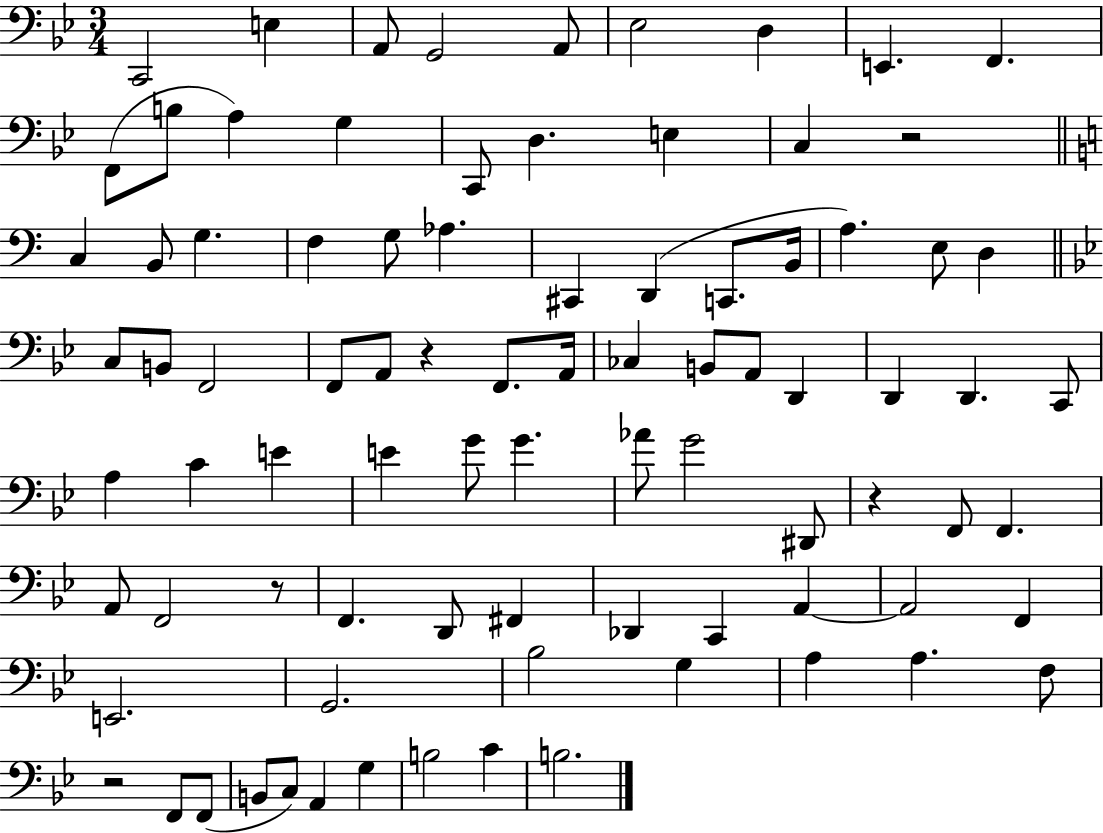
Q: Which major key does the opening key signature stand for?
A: Bb major